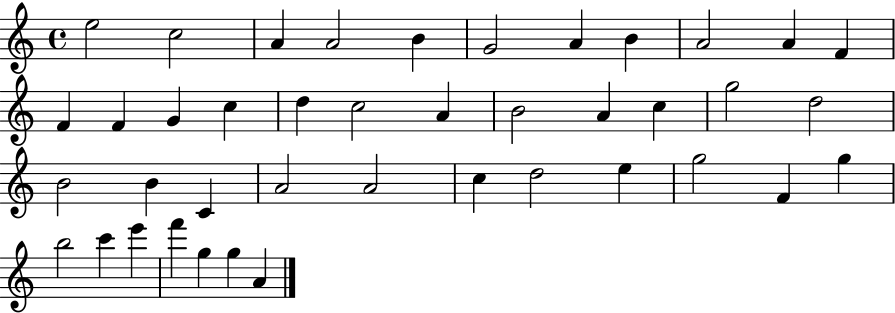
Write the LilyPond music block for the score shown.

{
  \clef treble
  \time 4/4
  \defaultTimeSignature
  \key c \major
  e''2 c''2 | a'4 a'2 b'4 | g'2 a'4 b'4 | a'2 a'4 f'4 | \break f'4 f'4 g'4 c''4 | d''4 c''2 a'4 | b'2 a'4 c''4 | g''2 d''2 | \break b'2 b'4 c'4 | a'2 a'2 | c''4 d''2 e''4 | g''2 f'4 g''4 | \break b''2 c'''4 e'''4 | f'''4 g''4 g''4 a'4 | \bar "|."
}